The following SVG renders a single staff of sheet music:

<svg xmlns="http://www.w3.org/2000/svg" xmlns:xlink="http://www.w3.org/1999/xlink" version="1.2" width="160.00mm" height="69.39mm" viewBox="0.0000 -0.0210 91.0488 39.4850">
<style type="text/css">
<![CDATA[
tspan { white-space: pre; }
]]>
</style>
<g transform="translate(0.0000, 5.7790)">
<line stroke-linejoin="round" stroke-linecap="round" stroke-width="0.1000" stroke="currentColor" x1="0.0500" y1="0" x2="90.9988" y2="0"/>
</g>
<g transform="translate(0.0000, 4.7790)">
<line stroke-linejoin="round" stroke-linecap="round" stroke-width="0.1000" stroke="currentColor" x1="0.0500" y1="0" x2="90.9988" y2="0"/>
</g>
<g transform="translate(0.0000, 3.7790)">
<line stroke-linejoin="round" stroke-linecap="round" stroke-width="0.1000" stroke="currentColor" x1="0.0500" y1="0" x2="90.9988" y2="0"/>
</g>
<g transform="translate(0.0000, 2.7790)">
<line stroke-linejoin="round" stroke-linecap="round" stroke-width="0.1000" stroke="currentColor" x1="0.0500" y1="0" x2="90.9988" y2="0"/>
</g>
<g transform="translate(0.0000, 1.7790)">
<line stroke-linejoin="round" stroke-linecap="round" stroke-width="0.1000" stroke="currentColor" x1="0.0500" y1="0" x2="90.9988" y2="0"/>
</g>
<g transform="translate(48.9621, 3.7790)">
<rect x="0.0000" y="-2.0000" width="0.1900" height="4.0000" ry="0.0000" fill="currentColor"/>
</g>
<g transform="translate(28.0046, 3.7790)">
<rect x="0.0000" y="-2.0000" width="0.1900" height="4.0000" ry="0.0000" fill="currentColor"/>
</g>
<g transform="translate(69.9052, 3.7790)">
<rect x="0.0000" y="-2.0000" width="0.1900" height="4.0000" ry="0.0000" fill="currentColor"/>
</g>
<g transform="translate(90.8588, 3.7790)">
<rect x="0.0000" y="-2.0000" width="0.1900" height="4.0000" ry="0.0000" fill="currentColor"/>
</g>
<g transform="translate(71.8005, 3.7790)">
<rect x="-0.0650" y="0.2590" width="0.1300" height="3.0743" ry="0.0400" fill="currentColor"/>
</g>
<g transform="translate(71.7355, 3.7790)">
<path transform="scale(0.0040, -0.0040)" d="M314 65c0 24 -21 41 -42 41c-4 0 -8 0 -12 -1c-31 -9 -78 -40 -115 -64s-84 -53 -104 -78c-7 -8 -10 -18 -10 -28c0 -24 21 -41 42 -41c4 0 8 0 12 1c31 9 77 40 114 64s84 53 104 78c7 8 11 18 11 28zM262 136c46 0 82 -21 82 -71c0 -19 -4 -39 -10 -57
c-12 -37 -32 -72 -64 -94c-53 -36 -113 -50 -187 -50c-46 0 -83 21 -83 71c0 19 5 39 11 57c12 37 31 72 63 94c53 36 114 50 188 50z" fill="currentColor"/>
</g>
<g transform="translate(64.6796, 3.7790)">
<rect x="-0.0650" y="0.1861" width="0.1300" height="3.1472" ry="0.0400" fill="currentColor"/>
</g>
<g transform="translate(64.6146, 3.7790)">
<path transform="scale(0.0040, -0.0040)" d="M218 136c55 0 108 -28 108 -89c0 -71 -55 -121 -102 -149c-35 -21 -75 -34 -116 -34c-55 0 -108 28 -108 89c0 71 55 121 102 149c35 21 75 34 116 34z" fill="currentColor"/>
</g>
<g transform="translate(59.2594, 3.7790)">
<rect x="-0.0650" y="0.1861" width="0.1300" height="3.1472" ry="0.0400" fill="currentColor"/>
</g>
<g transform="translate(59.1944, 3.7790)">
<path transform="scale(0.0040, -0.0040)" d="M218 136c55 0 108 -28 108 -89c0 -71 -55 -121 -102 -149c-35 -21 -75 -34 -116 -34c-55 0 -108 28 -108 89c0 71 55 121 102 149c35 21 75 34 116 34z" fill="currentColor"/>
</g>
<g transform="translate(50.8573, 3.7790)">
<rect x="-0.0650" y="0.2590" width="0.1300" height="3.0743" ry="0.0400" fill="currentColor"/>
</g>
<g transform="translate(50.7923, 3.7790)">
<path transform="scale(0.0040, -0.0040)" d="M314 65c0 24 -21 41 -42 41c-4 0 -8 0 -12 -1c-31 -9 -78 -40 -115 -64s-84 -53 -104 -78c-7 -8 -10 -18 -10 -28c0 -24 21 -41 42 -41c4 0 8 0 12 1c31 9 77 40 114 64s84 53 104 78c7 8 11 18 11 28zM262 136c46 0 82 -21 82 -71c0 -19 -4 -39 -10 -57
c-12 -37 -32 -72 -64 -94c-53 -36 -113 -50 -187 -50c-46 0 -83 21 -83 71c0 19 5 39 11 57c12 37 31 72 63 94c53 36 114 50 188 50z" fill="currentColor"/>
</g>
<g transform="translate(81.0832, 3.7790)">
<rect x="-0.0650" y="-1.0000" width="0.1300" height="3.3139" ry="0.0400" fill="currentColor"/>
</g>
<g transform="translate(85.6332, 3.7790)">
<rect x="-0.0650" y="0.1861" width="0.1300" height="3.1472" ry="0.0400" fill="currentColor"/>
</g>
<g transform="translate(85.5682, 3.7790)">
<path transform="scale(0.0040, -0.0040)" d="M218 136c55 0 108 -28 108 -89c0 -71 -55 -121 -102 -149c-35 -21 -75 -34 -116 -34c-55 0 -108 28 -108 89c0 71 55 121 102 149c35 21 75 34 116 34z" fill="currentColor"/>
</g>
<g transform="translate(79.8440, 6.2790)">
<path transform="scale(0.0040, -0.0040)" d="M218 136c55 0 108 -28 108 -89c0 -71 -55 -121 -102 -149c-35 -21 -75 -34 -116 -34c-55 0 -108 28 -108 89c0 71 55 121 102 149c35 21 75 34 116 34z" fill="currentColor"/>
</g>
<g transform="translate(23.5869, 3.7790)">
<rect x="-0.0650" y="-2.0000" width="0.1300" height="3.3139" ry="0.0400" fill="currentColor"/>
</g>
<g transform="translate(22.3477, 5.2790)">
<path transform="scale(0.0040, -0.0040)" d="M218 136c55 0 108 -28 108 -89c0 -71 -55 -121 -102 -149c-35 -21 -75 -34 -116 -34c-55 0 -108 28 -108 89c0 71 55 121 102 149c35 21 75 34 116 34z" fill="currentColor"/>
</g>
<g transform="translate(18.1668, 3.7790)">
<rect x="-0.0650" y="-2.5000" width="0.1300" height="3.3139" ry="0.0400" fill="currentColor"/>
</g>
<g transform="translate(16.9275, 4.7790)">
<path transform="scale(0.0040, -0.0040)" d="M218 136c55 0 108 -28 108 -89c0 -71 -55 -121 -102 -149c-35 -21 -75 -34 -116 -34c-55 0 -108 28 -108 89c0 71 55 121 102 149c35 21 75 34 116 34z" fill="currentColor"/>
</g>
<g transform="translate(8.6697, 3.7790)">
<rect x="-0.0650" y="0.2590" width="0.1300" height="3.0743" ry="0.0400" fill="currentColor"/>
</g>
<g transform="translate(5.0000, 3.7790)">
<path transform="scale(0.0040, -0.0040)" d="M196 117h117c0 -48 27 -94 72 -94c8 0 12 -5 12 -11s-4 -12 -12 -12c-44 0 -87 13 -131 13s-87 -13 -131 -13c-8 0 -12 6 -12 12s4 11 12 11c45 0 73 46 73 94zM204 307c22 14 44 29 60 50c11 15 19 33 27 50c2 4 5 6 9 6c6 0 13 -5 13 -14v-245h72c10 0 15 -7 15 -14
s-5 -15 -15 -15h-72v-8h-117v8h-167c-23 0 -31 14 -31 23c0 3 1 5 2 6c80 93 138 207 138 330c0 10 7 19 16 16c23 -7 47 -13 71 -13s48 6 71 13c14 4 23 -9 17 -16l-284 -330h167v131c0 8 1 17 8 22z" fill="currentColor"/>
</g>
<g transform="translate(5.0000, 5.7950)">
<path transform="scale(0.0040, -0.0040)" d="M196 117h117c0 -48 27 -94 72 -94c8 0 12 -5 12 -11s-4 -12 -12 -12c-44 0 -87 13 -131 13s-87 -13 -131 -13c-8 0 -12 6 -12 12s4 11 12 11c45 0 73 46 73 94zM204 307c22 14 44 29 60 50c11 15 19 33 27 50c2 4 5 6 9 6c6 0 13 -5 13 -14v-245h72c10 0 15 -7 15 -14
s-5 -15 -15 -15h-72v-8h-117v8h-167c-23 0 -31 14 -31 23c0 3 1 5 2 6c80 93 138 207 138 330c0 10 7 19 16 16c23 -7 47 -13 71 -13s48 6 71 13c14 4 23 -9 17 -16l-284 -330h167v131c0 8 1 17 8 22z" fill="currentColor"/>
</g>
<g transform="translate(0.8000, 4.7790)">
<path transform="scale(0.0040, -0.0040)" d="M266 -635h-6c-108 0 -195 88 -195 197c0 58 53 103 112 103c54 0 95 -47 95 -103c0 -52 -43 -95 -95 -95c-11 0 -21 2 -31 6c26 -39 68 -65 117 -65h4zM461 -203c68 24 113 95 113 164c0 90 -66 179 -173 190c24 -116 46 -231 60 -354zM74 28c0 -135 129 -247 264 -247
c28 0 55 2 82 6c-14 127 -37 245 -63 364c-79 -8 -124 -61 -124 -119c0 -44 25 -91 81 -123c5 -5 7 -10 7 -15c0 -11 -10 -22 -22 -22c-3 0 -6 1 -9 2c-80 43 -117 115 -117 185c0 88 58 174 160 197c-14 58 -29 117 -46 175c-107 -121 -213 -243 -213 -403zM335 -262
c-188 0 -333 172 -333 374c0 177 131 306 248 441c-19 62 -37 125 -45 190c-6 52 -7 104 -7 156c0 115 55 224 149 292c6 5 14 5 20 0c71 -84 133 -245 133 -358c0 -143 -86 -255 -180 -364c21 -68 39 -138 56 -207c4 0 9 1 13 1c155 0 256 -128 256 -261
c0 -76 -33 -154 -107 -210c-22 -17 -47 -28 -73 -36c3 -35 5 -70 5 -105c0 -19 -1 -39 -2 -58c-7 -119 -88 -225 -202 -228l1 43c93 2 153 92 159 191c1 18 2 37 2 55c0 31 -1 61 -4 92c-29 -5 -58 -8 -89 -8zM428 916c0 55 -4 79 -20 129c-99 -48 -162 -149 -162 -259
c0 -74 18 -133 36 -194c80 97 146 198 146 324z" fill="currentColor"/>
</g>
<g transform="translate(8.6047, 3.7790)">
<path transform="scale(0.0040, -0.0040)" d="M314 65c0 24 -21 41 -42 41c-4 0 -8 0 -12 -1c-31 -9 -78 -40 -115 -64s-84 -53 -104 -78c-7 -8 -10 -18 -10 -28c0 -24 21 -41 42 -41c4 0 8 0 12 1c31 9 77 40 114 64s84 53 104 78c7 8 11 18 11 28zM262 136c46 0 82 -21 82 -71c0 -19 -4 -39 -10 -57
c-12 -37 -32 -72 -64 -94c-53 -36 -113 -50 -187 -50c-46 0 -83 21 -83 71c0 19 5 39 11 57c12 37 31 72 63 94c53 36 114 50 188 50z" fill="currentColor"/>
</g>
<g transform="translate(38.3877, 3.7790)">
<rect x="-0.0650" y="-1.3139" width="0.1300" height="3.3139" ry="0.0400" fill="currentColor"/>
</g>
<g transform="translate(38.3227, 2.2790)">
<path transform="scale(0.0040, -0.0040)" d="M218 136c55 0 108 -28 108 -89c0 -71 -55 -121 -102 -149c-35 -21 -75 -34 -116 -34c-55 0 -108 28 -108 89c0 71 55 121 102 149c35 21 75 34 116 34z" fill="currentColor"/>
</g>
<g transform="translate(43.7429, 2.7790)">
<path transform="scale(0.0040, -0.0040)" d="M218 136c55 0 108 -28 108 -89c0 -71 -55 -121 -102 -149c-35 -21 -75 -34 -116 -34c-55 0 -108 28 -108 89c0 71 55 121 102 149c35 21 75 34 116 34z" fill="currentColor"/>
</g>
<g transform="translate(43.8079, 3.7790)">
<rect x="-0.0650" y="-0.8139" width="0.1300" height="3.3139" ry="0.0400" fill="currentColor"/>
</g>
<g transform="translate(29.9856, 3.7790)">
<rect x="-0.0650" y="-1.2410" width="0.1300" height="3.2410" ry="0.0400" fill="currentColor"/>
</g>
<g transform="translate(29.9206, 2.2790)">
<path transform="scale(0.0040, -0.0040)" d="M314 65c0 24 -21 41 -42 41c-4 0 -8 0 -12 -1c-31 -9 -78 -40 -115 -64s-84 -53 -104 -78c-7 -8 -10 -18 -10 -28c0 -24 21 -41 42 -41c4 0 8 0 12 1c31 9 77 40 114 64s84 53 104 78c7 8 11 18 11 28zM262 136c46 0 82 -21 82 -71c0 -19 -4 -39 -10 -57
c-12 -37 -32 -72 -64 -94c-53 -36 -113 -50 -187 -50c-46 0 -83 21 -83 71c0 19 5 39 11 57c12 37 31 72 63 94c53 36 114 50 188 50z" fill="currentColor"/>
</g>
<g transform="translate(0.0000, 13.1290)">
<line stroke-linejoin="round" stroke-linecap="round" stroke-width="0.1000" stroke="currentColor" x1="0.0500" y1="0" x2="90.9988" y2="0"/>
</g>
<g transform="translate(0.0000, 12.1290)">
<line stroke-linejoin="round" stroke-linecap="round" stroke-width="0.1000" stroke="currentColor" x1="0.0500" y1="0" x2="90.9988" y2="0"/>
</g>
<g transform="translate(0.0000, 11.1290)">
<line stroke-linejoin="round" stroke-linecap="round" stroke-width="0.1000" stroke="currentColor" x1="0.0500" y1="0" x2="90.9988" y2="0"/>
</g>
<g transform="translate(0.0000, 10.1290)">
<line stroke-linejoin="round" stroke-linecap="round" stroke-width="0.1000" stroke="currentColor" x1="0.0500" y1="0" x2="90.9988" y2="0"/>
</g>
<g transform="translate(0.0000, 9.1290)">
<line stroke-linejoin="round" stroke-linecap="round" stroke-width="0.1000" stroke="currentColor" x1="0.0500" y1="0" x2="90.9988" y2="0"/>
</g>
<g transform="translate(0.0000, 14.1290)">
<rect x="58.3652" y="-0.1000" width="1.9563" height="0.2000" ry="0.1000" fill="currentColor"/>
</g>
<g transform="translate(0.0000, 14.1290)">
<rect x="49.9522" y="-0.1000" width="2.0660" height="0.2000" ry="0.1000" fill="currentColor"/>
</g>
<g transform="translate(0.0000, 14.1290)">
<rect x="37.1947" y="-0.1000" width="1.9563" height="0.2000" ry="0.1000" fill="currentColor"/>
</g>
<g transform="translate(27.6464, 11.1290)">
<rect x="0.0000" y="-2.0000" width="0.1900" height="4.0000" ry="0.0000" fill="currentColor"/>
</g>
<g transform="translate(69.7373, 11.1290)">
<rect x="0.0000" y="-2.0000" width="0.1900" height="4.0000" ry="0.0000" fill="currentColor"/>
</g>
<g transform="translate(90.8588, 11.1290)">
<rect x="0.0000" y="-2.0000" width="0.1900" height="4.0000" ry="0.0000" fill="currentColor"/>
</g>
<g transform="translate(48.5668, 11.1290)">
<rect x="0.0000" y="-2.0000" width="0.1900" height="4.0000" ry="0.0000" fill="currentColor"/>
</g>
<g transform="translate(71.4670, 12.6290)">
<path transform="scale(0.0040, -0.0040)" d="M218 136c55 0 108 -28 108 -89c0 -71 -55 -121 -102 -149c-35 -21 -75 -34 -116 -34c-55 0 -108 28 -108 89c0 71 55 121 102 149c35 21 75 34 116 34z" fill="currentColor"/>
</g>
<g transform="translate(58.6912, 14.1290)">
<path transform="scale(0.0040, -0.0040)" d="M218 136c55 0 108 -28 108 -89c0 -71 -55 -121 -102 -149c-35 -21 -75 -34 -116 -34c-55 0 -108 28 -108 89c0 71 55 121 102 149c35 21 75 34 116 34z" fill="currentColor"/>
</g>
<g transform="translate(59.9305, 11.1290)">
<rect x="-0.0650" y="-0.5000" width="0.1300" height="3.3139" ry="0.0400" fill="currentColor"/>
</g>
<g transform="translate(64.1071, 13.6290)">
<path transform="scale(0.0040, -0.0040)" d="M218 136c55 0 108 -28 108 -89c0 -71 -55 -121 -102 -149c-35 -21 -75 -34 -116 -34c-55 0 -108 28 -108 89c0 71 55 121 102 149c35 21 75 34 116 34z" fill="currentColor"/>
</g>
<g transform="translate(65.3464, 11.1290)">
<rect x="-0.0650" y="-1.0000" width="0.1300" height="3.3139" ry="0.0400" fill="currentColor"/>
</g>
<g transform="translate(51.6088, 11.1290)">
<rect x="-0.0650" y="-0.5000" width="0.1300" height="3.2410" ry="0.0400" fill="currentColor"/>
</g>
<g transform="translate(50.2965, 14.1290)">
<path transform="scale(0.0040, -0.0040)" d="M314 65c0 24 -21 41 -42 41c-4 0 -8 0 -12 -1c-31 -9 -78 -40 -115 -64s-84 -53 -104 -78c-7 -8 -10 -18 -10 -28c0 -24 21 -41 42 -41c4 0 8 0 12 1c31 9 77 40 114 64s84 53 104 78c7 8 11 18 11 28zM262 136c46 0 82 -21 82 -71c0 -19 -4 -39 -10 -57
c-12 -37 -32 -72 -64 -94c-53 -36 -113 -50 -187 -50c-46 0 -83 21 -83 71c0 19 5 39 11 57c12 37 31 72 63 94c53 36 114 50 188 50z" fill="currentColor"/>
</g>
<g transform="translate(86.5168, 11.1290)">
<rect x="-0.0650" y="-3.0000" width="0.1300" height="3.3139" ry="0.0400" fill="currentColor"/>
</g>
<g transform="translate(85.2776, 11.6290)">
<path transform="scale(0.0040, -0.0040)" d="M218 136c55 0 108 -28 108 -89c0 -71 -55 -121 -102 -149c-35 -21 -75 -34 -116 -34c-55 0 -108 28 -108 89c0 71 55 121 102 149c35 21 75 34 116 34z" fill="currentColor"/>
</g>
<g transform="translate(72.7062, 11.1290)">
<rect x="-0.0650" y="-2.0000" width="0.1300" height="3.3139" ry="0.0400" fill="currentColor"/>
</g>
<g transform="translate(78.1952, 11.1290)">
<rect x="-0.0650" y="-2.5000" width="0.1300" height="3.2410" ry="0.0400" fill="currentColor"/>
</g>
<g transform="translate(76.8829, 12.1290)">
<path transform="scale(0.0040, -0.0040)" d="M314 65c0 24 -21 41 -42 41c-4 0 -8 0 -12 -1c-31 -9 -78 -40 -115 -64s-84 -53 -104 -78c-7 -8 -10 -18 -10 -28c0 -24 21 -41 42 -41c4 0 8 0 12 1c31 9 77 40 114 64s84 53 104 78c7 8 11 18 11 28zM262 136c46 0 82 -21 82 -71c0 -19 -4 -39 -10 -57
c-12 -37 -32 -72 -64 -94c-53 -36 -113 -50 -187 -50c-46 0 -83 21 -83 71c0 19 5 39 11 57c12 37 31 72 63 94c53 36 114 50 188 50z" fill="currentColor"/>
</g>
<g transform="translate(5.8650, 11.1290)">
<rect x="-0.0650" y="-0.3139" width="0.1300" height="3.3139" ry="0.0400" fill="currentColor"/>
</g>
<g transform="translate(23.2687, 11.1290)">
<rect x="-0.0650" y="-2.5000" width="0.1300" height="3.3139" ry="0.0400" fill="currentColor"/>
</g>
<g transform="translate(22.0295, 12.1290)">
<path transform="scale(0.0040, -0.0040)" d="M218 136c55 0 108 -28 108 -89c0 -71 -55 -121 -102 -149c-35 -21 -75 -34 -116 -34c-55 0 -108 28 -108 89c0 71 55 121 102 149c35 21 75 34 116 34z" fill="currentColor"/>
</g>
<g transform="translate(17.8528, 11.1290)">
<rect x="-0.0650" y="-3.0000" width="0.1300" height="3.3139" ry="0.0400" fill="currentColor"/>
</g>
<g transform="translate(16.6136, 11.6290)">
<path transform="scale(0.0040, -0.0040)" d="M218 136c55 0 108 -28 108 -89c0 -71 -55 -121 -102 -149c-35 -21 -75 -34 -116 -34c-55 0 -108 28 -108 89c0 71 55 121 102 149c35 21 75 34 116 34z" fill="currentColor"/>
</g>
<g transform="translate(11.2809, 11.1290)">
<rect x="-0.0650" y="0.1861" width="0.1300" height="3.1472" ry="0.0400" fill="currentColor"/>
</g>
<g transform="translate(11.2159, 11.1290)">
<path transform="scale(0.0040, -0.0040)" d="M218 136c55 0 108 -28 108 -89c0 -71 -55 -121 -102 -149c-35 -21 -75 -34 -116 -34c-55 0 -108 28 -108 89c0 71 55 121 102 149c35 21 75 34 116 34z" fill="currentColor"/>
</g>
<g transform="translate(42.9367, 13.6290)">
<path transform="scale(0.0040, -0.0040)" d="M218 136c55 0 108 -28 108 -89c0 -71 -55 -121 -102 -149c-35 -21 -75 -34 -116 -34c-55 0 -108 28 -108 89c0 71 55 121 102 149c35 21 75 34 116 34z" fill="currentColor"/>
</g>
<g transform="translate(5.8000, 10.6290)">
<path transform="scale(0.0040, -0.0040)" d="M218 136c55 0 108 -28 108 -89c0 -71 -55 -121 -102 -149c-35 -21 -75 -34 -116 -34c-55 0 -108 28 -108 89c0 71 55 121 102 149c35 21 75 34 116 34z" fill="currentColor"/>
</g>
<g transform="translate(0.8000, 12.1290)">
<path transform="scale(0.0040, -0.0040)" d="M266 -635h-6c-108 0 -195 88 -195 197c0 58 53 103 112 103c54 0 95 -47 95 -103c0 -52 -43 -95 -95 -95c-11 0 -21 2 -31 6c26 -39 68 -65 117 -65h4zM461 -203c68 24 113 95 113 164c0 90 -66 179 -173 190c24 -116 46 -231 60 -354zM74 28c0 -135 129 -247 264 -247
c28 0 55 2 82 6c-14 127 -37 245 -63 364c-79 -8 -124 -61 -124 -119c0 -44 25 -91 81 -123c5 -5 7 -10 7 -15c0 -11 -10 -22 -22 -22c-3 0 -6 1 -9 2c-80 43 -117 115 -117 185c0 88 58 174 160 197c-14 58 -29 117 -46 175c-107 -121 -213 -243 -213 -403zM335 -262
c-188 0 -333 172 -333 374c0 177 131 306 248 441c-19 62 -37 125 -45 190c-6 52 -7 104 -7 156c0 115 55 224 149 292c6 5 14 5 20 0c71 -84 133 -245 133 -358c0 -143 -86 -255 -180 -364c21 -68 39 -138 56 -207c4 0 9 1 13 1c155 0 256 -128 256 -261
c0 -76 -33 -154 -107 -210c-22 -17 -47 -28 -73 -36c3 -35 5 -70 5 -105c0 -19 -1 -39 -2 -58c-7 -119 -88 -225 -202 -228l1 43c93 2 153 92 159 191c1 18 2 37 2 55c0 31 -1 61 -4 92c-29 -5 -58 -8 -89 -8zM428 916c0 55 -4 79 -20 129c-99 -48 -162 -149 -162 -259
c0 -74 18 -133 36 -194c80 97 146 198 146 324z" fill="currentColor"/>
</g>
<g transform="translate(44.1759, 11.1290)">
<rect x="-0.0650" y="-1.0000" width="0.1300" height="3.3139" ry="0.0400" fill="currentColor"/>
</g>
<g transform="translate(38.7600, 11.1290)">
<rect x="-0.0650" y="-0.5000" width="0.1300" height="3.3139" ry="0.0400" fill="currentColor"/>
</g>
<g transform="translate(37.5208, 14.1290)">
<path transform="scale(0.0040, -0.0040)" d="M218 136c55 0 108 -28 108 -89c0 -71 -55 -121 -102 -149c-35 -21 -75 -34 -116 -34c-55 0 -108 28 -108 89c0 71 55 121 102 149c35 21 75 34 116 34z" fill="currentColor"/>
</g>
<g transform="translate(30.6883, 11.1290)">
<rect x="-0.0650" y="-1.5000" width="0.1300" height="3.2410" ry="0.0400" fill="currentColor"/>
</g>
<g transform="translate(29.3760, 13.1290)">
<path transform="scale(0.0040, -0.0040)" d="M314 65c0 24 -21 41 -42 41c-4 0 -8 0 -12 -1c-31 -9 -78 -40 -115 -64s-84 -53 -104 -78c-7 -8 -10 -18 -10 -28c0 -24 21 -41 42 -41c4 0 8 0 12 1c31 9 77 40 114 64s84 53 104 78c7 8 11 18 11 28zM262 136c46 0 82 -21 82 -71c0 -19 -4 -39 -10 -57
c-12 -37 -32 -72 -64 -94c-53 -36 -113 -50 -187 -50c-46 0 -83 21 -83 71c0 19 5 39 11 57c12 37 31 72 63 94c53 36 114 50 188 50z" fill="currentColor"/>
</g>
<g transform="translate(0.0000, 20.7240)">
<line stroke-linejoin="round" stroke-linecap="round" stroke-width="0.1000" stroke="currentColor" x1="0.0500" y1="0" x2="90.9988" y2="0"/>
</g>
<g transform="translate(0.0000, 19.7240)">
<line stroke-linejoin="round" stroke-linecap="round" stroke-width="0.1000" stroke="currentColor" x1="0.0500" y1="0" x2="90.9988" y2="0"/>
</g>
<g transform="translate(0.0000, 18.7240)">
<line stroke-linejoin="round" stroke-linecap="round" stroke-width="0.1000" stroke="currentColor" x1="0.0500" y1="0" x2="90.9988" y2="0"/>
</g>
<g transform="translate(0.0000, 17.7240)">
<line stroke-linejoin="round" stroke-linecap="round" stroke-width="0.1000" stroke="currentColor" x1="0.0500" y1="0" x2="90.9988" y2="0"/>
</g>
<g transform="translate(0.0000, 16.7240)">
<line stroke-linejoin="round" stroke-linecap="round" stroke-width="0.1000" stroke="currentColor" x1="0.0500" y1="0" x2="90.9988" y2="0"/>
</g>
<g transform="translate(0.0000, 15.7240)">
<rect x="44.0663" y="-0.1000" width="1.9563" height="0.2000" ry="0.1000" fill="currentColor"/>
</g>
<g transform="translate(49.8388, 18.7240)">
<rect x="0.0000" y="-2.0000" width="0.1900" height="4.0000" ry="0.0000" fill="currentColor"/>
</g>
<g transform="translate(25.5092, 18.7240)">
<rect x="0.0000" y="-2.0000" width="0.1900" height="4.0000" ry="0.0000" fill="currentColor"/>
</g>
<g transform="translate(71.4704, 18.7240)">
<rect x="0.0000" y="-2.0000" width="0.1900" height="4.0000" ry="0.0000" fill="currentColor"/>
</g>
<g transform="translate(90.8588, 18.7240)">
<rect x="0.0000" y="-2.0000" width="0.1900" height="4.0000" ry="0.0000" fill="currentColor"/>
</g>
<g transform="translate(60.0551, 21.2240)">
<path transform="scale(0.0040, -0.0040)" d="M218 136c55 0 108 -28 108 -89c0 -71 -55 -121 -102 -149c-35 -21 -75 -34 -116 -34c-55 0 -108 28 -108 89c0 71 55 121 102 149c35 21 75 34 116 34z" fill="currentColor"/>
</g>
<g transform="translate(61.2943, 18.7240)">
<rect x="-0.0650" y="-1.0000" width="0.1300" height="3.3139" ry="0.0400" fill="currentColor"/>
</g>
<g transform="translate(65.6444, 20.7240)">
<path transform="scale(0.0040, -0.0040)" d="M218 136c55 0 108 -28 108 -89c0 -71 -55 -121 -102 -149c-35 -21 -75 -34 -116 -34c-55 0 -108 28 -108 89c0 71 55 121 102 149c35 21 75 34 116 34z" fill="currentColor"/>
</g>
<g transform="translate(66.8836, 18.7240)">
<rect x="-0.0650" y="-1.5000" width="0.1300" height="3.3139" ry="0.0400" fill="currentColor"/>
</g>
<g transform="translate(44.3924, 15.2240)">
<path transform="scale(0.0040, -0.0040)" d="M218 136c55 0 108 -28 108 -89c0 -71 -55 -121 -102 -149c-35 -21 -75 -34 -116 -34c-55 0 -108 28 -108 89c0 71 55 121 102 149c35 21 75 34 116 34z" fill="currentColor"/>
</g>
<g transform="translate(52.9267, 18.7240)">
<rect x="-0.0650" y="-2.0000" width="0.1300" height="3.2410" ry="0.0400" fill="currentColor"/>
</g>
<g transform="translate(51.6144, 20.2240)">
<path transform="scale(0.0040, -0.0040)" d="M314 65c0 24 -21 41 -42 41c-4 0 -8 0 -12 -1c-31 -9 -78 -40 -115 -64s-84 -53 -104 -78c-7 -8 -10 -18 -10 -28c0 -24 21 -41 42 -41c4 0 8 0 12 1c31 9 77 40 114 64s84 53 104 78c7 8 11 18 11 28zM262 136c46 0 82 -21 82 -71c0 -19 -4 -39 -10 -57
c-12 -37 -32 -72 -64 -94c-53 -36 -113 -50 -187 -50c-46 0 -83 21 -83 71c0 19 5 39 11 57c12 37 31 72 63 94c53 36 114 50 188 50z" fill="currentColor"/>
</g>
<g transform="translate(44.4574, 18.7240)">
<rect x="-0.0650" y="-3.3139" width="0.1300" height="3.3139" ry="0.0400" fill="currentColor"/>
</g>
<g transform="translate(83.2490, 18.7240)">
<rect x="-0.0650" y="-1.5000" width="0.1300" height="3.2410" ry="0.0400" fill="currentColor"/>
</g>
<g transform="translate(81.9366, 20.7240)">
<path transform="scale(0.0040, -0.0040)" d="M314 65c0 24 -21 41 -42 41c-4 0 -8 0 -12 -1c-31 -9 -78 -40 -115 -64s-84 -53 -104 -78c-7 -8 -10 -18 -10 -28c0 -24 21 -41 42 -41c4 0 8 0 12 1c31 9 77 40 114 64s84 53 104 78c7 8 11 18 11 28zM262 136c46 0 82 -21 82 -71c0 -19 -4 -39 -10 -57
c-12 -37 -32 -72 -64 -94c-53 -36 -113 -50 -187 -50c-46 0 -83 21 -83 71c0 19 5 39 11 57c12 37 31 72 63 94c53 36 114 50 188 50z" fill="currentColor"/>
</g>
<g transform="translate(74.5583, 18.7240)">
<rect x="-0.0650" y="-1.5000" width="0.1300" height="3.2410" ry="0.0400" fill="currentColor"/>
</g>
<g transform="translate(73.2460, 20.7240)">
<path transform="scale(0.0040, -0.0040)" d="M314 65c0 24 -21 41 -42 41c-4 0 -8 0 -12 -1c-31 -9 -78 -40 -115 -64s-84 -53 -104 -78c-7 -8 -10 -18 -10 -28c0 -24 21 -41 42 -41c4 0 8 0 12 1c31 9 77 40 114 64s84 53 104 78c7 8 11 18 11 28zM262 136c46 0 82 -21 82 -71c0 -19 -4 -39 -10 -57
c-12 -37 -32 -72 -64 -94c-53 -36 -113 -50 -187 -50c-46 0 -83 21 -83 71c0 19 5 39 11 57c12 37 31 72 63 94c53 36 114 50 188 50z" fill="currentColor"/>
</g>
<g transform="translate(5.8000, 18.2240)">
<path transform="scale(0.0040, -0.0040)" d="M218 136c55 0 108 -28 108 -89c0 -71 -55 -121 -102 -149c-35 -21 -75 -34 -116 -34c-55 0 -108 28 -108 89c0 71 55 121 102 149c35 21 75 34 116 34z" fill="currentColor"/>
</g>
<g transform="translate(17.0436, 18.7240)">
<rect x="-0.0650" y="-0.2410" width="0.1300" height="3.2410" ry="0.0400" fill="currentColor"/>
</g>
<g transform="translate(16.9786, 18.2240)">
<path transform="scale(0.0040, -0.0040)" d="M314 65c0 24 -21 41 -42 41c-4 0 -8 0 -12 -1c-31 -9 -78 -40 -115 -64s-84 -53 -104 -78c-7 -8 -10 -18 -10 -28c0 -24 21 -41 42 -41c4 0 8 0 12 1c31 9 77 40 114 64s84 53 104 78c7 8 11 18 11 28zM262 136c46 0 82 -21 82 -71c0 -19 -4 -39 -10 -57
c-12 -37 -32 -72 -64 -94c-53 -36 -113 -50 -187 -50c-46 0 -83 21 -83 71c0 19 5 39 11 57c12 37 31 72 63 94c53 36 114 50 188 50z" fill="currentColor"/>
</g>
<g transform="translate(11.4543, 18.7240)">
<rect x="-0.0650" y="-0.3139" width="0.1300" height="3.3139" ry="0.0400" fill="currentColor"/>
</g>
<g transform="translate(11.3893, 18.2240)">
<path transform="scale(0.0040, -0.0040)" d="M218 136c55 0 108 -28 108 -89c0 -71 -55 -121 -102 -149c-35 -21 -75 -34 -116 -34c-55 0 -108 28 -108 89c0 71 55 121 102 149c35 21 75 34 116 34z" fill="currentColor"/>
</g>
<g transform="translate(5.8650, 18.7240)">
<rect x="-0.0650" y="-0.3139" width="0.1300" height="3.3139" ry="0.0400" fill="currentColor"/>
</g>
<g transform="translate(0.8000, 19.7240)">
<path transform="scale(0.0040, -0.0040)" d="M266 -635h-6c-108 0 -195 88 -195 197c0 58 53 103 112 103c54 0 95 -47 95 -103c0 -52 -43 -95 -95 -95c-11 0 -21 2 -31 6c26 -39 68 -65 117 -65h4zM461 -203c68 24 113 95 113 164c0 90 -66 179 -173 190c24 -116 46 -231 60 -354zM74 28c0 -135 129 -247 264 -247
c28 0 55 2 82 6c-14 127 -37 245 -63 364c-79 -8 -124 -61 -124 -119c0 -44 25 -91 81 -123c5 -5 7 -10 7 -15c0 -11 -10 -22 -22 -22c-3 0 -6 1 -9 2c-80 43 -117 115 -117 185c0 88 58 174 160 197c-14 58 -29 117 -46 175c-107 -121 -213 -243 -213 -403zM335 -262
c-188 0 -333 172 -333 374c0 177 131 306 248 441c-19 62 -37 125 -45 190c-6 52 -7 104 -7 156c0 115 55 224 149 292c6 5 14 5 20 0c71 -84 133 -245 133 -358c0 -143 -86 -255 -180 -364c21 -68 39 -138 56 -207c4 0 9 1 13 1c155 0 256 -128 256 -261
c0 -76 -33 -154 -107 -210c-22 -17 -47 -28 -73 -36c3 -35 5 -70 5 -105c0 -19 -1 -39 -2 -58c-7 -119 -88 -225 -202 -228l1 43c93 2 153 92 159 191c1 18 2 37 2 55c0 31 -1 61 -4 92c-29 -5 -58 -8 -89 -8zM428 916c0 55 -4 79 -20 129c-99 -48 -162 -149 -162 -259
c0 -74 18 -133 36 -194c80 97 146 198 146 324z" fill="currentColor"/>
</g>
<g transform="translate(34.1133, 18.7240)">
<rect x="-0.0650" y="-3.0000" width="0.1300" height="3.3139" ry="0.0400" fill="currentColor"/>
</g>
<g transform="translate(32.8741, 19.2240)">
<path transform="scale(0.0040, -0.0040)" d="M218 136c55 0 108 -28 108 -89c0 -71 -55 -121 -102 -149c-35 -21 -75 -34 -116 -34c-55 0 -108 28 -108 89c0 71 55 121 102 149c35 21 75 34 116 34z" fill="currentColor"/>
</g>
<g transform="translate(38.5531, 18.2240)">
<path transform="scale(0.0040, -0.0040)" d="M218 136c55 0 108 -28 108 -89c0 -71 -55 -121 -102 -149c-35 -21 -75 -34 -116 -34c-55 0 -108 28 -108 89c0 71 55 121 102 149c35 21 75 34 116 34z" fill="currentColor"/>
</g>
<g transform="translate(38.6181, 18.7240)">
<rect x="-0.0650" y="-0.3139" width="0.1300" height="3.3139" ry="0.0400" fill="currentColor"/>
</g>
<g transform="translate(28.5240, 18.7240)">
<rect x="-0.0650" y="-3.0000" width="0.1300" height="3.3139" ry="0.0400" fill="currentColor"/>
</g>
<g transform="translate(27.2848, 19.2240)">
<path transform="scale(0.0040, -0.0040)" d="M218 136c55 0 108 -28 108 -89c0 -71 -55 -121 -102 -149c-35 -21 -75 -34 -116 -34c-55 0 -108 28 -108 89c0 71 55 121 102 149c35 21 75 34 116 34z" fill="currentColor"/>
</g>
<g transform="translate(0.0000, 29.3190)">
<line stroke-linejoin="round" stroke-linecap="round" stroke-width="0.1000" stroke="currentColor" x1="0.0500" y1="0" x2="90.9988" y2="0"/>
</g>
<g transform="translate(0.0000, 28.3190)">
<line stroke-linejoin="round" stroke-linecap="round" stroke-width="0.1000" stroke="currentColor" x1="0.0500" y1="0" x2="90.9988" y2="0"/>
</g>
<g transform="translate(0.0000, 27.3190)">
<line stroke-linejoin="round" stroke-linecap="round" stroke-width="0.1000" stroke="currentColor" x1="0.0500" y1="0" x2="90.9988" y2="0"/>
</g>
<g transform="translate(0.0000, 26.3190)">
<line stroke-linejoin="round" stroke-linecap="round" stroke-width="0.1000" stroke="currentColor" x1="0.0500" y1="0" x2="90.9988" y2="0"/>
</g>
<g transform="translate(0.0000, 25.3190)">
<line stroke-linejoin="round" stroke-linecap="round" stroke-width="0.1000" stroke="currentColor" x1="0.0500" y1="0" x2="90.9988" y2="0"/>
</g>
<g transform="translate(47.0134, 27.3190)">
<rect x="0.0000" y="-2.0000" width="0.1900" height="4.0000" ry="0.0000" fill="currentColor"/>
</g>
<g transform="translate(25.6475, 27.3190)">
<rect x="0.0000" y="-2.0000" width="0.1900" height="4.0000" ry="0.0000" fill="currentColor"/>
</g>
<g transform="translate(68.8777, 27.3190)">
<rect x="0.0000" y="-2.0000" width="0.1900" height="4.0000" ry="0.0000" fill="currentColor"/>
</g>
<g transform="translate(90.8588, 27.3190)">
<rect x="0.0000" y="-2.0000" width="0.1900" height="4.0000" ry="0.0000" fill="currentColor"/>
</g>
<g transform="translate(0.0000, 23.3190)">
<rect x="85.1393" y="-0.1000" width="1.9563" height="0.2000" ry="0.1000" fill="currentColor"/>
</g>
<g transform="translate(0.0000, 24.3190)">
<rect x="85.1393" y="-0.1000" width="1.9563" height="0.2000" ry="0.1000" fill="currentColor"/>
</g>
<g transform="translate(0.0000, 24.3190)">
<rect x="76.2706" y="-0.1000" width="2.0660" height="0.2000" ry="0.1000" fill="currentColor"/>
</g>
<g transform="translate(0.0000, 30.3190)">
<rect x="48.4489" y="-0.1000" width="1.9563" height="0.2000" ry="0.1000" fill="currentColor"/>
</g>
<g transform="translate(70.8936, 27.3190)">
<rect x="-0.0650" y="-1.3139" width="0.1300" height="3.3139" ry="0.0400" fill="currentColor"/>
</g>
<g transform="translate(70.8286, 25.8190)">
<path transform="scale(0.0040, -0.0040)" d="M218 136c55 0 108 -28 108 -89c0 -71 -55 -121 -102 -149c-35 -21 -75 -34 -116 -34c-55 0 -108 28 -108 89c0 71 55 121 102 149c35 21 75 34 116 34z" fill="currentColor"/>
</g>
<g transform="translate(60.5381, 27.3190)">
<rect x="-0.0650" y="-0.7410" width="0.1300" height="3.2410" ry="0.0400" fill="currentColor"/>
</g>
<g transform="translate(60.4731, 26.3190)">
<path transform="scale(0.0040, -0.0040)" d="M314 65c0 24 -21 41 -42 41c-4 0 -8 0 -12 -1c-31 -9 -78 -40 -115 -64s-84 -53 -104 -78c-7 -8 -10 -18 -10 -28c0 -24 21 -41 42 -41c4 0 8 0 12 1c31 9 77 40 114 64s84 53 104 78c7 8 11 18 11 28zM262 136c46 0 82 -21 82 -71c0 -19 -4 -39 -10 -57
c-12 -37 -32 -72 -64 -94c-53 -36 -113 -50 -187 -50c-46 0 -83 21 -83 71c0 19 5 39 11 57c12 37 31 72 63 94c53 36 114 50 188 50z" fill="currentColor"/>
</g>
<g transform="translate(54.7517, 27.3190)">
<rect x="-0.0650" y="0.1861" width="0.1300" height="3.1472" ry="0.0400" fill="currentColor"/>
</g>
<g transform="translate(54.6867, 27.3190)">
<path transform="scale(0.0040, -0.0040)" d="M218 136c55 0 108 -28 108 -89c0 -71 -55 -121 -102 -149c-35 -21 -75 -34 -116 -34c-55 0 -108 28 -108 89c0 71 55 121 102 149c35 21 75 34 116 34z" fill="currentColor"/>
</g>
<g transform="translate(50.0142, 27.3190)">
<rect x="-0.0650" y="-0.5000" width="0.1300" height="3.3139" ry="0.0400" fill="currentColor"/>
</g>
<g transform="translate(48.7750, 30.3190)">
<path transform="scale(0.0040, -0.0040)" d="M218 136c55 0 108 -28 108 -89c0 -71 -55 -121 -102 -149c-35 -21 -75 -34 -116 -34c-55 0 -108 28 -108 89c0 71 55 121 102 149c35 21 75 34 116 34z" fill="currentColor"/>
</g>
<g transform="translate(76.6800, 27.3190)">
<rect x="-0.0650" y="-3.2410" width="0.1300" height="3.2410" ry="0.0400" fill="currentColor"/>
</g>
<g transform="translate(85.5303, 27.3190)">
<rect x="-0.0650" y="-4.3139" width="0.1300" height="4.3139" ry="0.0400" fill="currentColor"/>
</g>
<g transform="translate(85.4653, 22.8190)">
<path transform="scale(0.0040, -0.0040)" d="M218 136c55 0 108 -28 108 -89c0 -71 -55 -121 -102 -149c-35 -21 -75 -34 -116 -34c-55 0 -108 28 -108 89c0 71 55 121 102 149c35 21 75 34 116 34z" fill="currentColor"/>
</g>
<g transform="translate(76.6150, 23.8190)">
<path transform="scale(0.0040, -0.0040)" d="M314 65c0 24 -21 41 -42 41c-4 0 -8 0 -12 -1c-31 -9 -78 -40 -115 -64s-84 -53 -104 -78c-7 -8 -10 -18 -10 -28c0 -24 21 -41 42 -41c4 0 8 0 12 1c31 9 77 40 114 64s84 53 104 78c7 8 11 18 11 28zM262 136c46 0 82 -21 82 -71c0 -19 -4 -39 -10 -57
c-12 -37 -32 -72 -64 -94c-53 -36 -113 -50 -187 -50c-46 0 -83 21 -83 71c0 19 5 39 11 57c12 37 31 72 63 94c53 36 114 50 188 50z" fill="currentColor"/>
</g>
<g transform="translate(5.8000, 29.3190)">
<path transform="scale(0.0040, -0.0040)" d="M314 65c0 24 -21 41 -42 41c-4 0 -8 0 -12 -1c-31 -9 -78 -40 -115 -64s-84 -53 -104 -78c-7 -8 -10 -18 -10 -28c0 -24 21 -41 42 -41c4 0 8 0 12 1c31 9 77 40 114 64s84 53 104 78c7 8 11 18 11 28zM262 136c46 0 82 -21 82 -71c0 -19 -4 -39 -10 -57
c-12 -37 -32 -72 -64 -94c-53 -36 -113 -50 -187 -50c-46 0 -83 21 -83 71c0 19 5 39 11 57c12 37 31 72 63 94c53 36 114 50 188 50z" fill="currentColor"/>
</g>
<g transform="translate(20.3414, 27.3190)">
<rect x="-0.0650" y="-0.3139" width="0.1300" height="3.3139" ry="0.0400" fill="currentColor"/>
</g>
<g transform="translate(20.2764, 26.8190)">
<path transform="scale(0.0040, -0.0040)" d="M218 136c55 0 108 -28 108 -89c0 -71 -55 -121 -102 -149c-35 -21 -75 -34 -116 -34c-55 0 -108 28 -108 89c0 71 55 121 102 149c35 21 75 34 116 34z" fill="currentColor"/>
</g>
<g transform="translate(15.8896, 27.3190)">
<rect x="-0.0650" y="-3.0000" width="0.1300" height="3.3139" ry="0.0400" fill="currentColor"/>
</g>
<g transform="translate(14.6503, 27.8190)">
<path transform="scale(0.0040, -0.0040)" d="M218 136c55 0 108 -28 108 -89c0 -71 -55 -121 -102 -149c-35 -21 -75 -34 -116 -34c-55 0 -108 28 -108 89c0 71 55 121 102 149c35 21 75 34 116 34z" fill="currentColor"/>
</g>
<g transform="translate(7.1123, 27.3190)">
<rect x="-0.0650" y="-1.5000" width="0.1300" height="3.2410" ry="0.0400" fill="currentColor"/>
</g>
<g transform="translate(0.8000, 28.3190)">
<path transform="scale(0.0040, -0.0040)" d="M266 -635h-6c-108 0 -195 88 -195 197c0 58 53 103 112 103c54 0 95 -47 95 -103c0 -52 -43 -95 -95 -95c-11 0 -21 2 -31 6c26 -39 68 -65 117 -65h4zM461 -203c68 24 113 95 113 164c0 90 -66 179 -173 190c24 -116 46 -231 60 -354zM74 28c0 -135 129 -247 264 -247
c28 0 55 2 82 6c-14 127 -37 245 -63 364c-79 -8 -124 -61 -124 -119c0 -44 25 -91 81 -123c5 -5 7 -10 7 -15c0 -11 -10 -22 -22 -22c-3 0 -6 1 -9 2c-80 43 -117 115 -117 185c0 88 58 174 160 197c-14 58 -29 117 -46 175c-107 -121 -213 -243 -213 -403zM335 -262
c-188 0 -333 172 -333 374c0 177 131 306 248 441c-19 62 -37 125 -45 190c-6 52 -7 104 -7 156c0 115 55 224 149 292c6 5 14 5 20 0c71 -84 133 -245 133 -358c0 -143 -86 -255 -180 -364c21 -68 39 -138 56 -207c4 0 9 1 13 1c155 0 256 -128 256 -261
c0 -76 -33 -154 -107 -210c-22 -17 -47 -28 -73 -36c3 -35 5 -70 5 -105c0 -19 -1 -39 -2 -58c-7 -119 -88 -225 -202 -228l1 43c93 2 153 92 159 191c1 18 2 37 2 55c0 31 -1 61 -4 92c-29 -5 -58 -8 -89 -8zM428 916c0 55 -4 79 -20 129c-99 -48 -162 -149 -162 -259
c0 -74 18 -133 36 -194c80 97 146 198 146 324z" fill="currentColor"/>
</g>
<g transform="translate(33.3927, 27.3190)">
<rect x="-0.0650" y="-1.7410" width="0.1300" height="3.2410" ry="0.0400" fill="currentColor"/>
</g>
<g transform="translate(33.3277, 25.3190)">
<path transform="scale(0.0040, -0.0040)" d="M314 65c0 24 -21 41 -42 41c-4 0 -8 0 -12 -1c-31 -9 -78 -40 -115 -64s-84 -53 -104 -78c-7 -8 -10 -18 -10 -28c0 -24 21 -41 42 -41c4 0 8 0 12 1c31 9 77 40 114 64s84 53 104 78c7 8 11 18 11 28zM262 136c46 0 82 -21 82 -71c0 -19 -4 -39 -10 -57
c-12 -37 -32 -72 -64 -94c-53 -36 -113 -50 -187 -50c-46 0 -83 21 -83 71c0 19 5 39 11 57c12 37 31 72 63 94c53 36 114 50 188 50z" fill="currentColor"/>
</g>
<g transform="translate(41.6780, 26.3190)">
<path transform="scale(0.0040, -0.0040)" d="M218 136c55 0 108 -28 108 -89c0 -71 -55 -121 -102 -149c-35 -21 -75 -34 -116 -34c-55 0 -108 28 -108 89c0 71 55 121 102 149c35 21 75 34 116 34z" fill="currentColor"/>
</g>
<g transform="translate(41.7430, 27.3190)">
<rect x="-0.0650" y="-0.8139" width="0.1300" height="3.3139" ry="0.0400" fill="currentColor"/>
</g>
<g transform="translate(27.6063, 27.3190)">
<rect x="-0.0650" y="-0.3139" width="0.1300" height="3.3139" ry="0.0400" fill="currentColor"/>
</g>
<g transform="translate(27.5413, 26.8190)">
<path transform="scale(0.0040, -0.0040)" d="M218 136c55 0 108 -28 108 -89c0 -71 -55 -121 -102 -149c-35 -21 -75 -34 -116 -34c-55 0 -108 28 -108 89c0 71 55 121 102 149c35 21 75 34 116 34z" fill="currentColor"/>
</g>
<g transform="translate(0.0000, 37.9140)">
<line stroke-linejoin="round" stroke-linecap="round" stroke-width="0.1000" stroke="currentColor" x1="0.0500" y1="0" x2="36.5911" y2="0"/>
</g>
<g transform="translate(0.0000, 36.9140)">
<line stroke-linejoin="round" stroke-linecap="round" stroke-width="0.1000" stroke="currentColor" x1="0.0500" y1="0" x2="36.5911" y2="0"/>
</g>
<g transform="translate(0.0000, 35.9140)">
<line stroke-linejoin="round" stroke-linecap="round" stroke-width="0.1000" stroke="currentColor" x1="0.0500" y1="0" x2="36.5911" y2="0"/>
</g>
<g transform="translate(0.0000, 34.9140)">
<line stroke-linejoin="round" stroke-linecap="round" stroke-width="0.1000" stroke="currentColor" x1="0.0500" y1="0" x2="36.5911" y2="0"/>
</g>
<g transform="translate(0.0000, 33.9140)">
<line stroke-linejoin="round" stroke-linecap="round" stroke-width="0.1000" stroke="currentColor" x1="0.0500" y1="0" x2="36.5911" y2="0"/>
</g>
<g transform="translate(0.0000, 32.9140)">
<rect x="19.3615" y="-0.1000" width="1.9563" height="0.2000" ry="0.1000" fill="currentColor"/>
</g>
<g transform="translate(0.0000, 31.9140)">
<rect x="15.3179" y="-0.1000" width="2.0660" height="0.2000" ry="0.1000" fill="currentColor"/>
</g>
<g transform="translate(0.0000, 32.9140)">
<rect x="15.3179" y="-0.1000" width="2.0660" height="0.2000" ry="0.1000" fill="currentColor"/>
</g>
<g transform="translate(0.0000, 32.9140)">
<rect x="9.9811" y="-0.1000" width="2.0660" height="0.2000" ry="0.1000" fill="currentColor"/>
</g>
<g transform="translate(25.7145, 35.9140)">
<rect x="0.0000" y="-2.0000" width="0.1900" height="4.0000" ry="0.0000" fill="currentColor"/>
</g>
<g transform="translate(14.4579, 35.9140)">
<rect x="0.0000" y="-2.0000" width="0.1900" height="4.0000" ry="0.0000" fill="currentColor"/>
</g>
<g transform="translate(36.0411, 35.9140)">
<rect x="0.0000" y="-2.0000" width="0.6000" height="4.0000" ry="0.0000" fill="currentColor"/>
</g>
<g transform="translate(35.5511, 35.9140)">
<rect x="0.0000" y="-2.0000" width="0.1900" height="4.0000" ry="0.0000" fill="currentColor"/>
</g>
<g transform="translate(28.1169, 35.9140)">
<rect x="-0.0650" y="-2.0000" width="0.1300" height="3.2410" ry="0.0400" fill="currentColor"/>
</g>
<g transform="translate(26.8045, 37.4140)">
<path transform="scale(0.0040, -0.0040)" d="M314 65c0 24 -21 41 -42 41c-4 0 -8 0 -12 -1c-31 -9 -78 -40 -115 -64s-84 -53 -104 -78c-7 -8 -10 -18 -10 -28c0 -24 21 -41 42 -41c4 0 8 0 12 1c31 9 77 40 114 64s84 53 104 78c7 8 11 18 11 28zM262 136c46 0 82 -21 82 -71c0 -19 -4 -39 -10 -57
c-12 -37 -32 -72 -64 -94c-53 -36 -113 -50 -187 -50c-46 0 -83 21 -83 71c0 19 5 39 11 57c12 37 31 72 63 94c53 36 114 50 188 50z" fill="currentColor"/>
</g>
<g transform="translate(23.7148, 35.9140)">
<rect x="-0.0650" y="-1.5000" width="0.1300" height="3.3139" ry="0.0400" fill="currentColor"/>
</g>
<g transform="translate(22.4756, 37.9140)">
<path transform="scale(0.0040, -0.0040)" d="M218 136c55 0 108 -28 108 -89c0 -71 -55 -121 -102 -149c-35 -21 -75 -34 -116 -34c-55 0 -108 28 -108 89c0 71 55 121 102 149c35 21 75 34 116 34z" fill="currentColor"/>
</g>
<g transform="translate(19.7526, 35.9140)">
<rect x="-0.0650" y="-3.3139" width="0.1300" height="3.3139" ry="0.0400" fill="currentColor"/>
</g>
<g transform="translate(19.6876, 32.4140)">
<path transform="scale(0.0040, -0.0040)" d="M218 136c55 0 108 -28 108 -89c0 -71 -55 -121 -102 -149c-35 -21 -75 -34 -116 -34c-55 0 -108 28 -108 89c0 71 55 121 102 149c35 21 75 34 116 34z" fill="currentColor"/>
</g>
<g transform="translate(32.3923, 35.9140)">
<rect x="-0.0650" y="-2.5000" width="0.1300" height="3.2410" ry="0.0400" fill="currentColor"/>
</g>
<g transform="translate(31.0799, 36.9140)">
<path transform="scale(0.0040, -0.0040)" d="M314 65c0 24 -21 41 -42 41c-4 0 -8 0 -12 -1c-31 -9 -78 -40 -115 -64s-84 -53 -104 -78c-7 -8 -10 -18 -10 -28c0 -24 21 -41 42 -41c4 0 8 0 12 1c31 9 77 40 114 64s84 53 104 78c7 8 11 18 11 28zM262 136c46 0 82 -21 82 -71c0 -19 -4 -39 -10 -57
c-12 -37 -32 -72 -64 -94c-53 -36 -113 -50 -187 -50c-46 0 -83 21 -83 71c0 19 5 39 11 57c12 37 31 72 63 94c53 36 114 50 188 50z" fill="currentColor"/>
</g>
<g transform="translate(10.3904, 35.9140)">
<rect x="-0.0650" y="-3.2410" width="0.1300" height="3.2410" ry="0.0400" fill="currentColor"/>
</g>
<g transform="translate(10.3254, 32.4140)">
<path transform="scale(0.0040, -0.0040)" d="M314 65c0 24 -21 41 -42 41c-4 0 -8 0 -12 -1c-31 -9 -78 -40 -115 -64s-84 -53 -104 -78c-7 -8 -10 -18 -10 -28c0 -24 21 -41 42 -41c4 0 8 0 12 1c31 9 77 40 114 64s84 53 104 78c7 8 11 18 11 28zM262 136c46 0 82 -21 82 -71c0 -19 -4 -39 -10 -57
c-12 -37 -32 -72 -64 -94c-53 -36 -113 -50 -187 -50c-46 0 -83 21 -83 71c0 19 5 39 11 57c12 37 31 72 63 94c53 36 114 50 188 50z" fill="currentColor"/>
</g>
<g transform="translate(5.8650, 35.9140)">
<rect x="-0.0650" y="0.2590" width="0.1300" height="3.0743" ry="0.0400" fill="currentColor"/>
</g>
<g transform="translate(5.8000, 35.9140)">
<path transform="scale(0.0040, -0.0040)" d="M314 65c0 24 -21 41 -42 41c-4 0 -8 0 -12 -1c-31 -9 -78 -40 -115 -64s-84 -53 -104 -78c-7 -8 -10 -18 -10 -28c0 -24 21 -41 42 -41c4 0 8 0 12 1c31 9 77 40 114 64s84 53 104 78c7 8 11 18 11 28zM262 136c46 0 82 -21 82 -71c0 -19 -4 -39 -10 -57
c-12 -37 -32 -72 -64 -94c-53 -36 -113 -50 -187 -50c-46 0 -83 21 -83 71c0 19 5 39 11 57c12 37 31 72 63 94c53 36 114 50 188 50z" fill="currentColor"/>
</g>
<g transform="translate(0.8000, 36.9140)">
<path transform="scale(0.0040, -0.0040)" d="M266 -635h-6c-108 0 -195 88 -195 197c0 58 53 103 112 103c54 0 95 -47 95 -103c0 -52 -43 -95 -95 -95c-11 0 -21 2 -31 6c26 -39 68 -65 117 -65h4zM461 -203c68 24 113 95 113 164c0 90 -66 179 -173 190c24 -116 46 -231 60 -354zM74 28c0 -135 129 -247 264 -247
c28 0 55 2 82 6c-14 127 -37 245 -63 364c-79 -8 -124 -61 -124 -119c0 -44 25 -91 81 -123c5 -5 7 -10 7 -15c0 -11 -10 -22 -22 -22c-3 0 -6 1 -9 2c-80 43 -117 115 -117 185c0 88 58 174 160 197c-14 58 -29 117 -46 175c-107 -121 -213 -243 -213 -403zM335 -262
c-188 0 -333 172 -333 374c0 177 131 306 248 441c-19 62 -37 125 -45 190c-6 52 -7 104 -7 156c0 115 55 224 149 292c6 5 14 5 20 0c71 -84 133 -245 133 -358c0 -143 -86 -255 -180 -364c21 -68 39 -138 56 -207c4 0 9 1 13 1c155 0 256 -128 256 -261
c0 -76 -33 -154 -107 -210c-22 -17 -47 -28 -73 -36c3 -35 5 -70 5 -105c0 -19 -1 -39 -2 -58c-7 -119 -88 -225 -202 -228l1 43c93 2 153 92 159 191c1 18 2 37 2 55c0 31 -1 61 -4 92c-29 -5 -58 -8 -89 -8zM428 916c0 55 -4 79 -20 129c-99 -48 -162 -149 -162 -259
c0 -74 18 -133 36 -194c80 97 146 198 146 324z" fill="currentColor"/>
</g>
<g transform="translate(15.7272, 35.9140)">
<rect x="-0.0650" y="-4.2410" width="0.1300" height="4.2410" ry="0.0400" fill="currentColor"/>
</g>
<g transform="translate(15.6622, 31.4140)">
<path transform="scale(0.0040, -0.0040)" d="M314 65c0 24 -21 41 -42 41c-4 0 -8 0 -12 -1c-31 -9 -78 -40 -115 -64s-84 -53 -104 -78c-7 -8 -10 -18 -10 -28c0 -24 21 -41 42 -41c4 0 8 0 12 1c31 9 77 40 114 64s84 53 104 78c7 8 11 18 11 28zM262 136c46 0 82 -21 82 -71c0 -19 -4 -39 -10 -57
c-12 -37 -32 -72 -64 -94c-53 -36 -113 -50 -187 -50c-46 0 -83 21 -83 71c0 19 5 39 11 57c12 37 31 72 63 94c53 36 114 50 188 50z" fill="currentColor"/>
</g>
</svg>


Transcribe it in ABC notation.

X:1
T:
M:4/4
L:1/8
K:C
B4 G2 F2 | e4 e2 d2 | B4 B2 B2 | B4 D2 B2 |
c2 B2 A2 G2 | E4 C2 D2 | C4 C2 D2 | F2 G4 A2 |
c2 c2 c4 | A2 A2 c2 b2 | F4 D2 E2 | E4 E4 |
E4 A2 c2 | c2 f4 d2 | C2 B2 d4 | e2 b4 d'2 |
B4 b4 | d'4 b2 E2 | F4 G4 |]